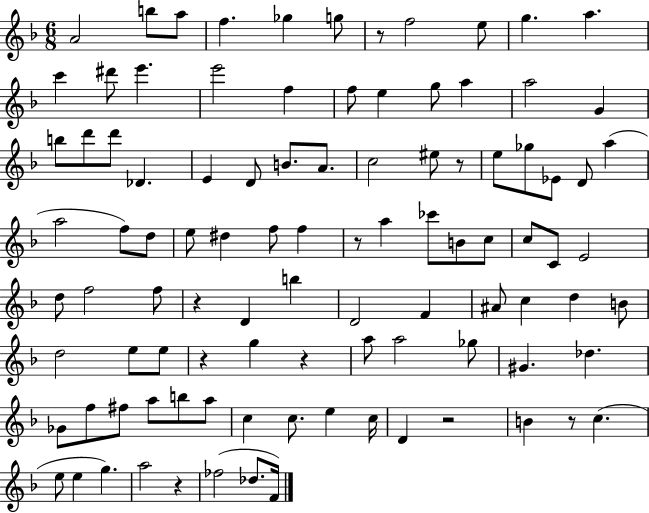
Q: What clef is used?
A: treble